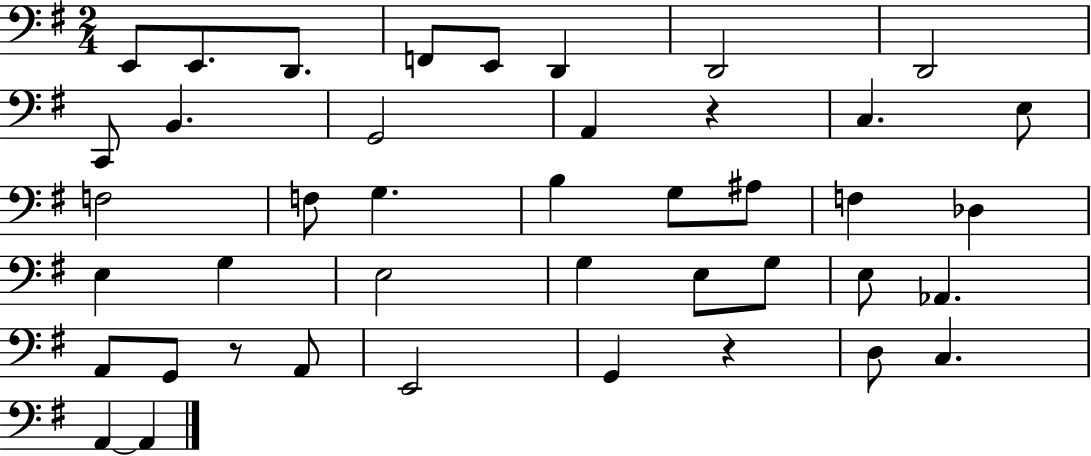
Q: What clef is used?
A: bass